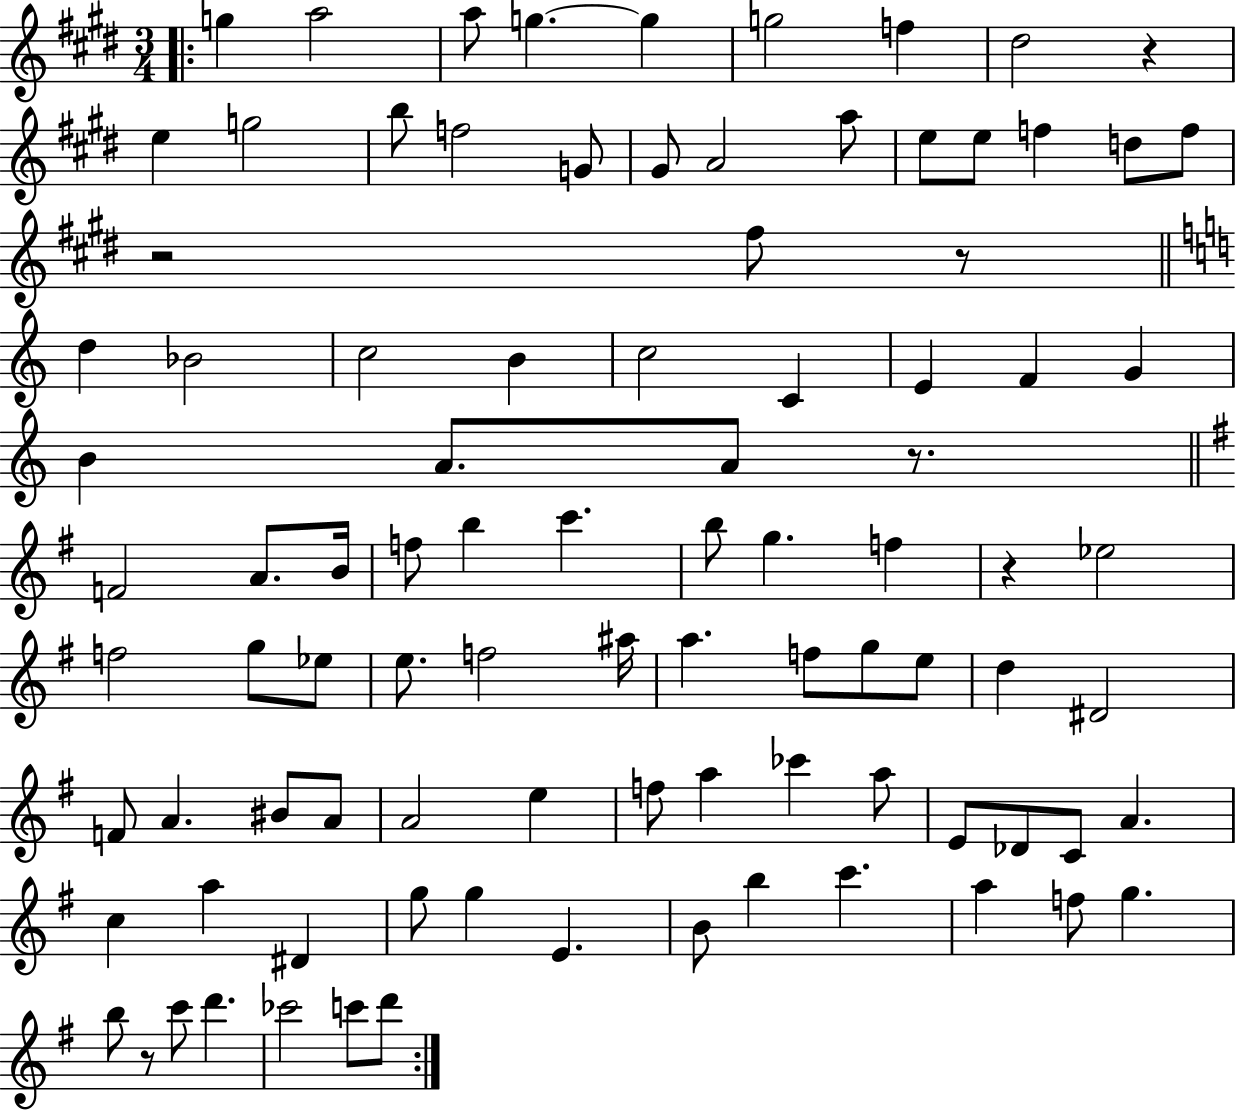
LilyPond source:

{
  \clef treble
  \numericTimeSignature
  \time 3/4
  \key e \major
  \repeat volta 2 { \bar ".|:" g''4 a''2 | a''8 g''4.~ g''4 | g''2 f''4 | dis''2 r4 | \break e''4 g''2 | b''8 f''2 g'8 | gis'8 a'2 a''8 | e''8 e''8 f''4 d''8 f''8 | \break r2 fis''8 r8 | \bar "||" \break \key c \major d''4 bes'2 | c''2 b'4 | c''2 c'4 | e'4 f'4 g'4 | \break b'4 a'8. a'8 r8. | \bar "||" \break \key g \major f'2 a'8. b'16 | f''8 b''4 c'''4. | b''8 g''4. f''4 | r4 ees''2 | \break f''2 g''8 ees''8 | e''8. f''2 ais''16 | a''4. f''8 g''8 e''8 | d''4 dis'2 | \break f'8 a'4. bis'8 a'8 | a'2 e''4 | f''8 a''4 ces'''4 a''8 | e'8 des'8 c'8 a'4. | \break c''4 a''4 dis'4 | g''8 g''4 e'4. | b'8 b''4 c'''4. | a''4 f''8 g''4. | \break b''8 r8 c'''8 d'''4. | ces'''2 c'''8 d'''8 | }
}